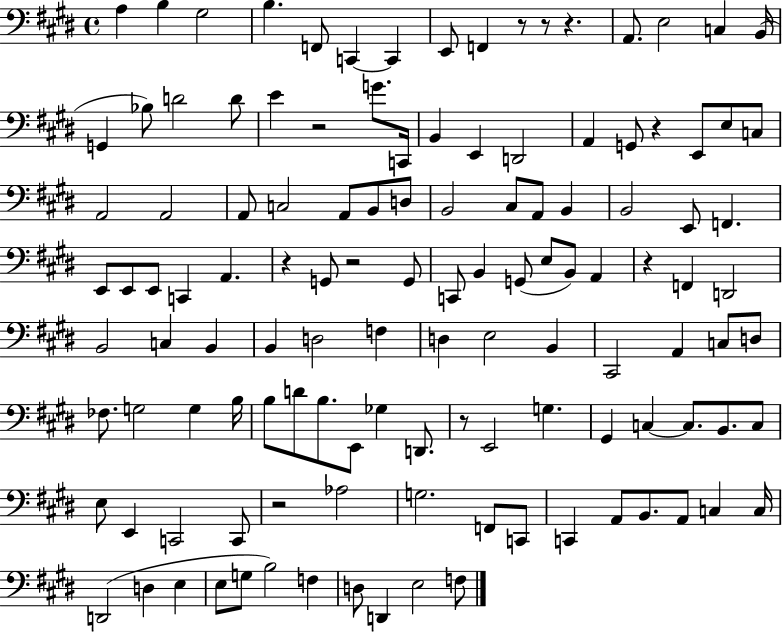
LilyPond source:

{
  \clef bass
  \time 4/4
  \defaultTimeSignature
  \key e \major
  a4 b4 gis2 | b4. f,8 c,4~ c,4 | e,8 f,4 r8 r8 r4. | a,8. e2 c4 b,16( | \break g,4 bes8) d'2 d'8 | e'4 r2 g'8. c,16 | b,4 e,4 d,2 | a,4 g,8 r4 e,8 e8 c8 | \break a,2 a,2 | a,8 c2 a,8 b,8 d8 | b,2 cis8 a,8 b,4 | b,2 e,8 f,4. | \break e,8 e,8 e,8 c,4 a,4. | r4 g,8 r2 g,8 | c,8 b,4 g,8( e8 b,8) a,4 | r4 f,4 d,2 | \break b,2 c4 b,4 | b,4 d2 f4 | d4 e2 b,4 | cis,2 a,4 c8 d8 | \break fes8. g2 g4 b16 | b8 d'8 b8. e,8 ges4 d,8. | r8 e,2 g4. | gis,4 c4~ c8. b,8. c8 | \break e8 e,4 c,2 c,8 | r2 aes2 | g2. f,8 c,8 | c,4 a,8 b,8. a,8 c4 c16 | \break d,2( d4 e4 | e8 g8 b2) f4 | d8 d,4 e2 f8 | \bar "|."
}